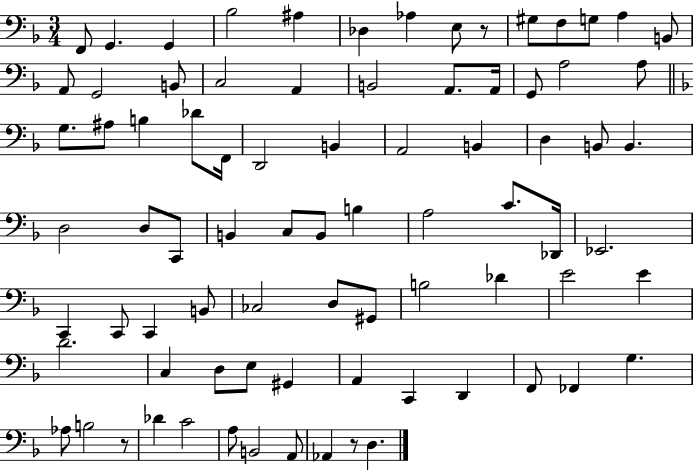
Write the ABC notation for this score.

X:1
T:
M:3/4
L:1/8
K:F clef=bass
F,, G,,3 G,,2 | B,4 ^A,2 | _D,2 _A,2 E, z | ^G, F, =G, A,2 =B,, |
A,, G,,4 =B,, | C,4 A,,2 | =B,,4 A,,3/2 A,,/2 | G,, A,4 A, ||
K:F clef=bass
G,3/2 ^A, =B,2 _D F,,/2 | D,,4 =B,,2 | A,,4 =B,,2 | D,2 =B,, =B,,3 |
D,4 D, C,, | =B,,2 C, =B,, =B,2 | A,4 C3/2 _D,,/2 | _E,,6 |
C,,2 C,, C,,2 =B,, | _C,4 D, ^G,, | =B,4 _D2 | E4 E2 |
D6 | C,2 D, E, ^G,,2 | A,,2 C,,2 D,,2 | F,, _F,,2 G,3 |
_A, =B,4 z | _D2 C4 | A, =B,,4 A,, | _A,,2 z D,3 |]